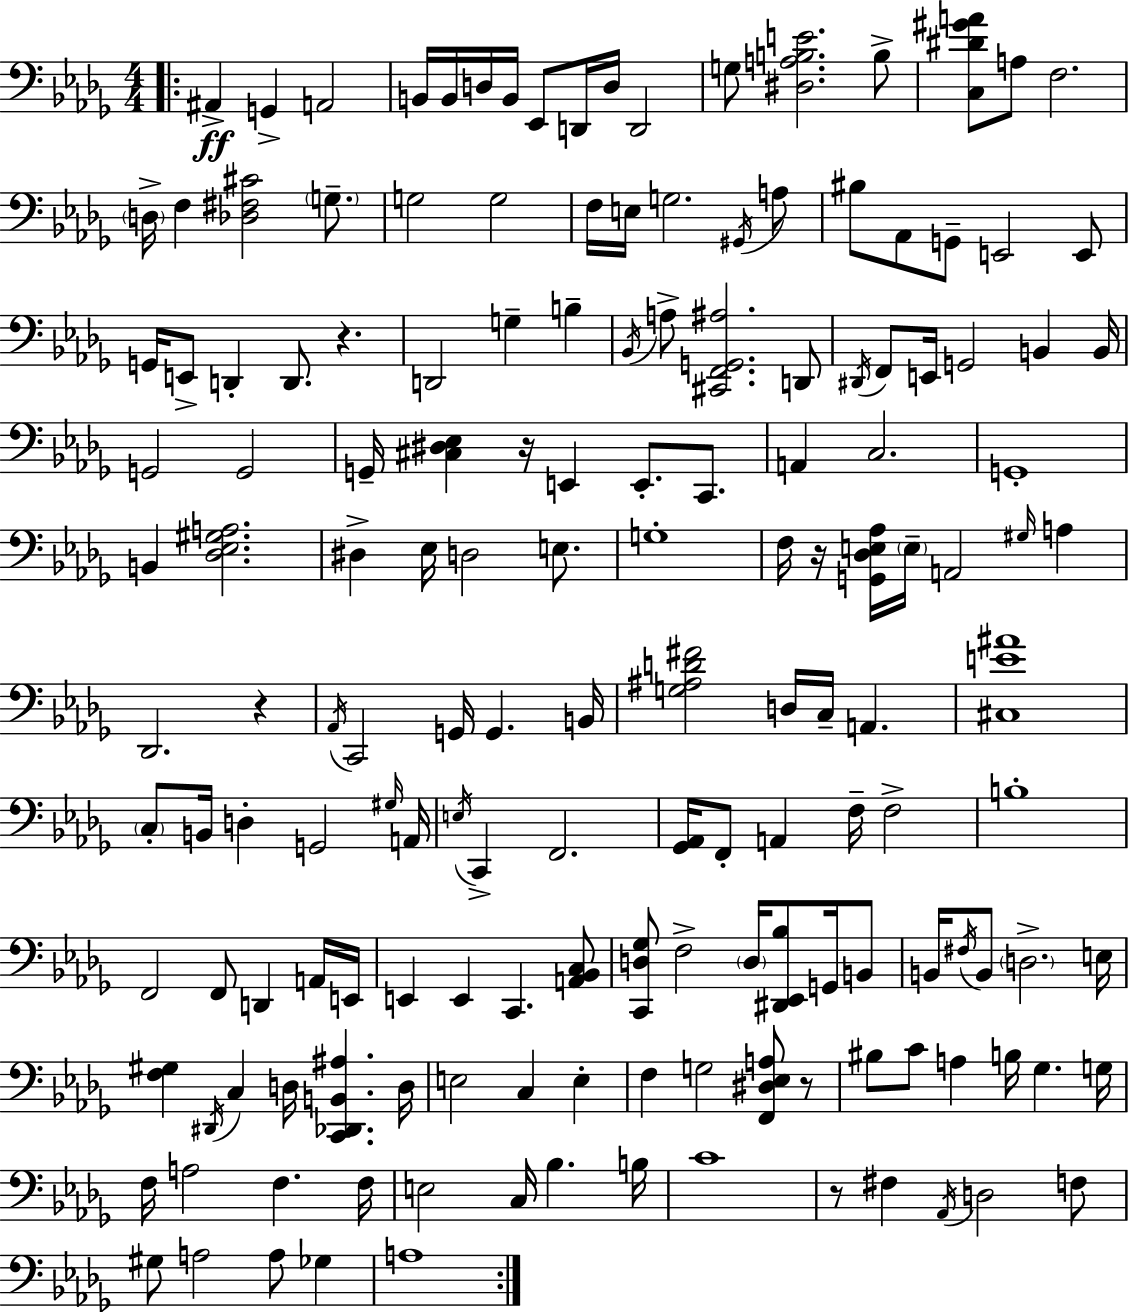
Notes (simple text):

A#2/q G2/q A2/h B2/s B2/s D3/s B2/s Eb2/e D2/s D3/s D2/h G3/e [D#3,A3,B3,E4]/h. B3/e [C3,D#4,G#4,A4]/e A3/e F3/h. D3/s F3/q [Db3,F#3,C#4]/h G3/e. G3/h G3/h F3/s E3/s G3/h. {G#2/s} A3/e B#3/e Ab2/e G2/e E2/h E2/e G2/s E2/e D2/q D2/e. R/q. D2/h G3/q B3/q {Bb2/s} A3/e [C#2,F2,G2,A#3]/h. D2/e {D#2/s} F2/e E2/s G2/h B2/q B2/s G2/h G2/h G2/s [C#3,D#3,Eb3]/q R/s E2/q E2/e. C2/e. A2/q C3/h. G2/w B2/q [Db3,Eb3,G#3,A3]/h. D#3/q Eb3/s D3/h E3/e. G3/w F3/s R/s [G2,Db3,E3,Ab3]/s E3/s A2/h {G#3/s} A3/q Db2/h. R/q {Ab2/s} C2/h G2/s G2/q. B2/s [G3,A#3,D4,F#4]/h D3/s C3/s A2/q. [C#3,E4,A#4]/w C3/e B2/s D3/q G2/h {G#3/s} A2/s {E3/s} C2/q F2/h. [Gb2,Ab2]/s F2/e A2/q F3/s F3/h B3/w F2/h F2/e D2/q A2/s E2/s E2/q E2/q C2/q. [A2,Bb2,C3]/e [C2,D3,Gb3]/e F3/h D3/s [D#2,Eb2,Bb3]/e G2/s B2/e B2/s {F#3/s} B2/e D3/h. E3/s [F3,G#3]/q {D#2/s} C3/q D3/s [C2,Db2,B2,A#3]/q. D3/s E3/h C3/q E3/q F3/q G3/h [F2,D#3,Eb3,A3]/e R/e B#3/e C4/e A3/q B3/s Gb3/q. G3/s F3/s A3/h F3/q. F3/s E3/h C3/s Bb3/q. B3/s C4/w R/e F#3/q {Ab2/s} D3/h F3/e G#3/e A3/h A3/e Gb3/q A3/w